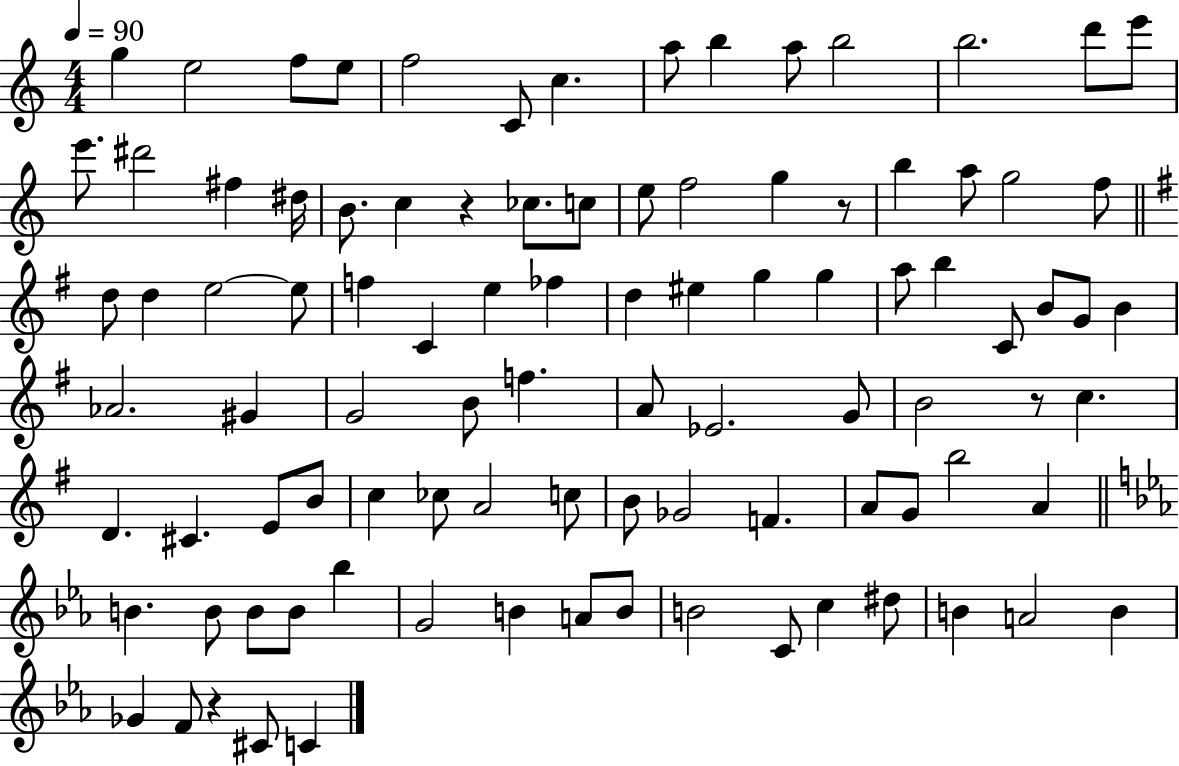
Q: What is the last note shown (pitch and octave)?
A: C4